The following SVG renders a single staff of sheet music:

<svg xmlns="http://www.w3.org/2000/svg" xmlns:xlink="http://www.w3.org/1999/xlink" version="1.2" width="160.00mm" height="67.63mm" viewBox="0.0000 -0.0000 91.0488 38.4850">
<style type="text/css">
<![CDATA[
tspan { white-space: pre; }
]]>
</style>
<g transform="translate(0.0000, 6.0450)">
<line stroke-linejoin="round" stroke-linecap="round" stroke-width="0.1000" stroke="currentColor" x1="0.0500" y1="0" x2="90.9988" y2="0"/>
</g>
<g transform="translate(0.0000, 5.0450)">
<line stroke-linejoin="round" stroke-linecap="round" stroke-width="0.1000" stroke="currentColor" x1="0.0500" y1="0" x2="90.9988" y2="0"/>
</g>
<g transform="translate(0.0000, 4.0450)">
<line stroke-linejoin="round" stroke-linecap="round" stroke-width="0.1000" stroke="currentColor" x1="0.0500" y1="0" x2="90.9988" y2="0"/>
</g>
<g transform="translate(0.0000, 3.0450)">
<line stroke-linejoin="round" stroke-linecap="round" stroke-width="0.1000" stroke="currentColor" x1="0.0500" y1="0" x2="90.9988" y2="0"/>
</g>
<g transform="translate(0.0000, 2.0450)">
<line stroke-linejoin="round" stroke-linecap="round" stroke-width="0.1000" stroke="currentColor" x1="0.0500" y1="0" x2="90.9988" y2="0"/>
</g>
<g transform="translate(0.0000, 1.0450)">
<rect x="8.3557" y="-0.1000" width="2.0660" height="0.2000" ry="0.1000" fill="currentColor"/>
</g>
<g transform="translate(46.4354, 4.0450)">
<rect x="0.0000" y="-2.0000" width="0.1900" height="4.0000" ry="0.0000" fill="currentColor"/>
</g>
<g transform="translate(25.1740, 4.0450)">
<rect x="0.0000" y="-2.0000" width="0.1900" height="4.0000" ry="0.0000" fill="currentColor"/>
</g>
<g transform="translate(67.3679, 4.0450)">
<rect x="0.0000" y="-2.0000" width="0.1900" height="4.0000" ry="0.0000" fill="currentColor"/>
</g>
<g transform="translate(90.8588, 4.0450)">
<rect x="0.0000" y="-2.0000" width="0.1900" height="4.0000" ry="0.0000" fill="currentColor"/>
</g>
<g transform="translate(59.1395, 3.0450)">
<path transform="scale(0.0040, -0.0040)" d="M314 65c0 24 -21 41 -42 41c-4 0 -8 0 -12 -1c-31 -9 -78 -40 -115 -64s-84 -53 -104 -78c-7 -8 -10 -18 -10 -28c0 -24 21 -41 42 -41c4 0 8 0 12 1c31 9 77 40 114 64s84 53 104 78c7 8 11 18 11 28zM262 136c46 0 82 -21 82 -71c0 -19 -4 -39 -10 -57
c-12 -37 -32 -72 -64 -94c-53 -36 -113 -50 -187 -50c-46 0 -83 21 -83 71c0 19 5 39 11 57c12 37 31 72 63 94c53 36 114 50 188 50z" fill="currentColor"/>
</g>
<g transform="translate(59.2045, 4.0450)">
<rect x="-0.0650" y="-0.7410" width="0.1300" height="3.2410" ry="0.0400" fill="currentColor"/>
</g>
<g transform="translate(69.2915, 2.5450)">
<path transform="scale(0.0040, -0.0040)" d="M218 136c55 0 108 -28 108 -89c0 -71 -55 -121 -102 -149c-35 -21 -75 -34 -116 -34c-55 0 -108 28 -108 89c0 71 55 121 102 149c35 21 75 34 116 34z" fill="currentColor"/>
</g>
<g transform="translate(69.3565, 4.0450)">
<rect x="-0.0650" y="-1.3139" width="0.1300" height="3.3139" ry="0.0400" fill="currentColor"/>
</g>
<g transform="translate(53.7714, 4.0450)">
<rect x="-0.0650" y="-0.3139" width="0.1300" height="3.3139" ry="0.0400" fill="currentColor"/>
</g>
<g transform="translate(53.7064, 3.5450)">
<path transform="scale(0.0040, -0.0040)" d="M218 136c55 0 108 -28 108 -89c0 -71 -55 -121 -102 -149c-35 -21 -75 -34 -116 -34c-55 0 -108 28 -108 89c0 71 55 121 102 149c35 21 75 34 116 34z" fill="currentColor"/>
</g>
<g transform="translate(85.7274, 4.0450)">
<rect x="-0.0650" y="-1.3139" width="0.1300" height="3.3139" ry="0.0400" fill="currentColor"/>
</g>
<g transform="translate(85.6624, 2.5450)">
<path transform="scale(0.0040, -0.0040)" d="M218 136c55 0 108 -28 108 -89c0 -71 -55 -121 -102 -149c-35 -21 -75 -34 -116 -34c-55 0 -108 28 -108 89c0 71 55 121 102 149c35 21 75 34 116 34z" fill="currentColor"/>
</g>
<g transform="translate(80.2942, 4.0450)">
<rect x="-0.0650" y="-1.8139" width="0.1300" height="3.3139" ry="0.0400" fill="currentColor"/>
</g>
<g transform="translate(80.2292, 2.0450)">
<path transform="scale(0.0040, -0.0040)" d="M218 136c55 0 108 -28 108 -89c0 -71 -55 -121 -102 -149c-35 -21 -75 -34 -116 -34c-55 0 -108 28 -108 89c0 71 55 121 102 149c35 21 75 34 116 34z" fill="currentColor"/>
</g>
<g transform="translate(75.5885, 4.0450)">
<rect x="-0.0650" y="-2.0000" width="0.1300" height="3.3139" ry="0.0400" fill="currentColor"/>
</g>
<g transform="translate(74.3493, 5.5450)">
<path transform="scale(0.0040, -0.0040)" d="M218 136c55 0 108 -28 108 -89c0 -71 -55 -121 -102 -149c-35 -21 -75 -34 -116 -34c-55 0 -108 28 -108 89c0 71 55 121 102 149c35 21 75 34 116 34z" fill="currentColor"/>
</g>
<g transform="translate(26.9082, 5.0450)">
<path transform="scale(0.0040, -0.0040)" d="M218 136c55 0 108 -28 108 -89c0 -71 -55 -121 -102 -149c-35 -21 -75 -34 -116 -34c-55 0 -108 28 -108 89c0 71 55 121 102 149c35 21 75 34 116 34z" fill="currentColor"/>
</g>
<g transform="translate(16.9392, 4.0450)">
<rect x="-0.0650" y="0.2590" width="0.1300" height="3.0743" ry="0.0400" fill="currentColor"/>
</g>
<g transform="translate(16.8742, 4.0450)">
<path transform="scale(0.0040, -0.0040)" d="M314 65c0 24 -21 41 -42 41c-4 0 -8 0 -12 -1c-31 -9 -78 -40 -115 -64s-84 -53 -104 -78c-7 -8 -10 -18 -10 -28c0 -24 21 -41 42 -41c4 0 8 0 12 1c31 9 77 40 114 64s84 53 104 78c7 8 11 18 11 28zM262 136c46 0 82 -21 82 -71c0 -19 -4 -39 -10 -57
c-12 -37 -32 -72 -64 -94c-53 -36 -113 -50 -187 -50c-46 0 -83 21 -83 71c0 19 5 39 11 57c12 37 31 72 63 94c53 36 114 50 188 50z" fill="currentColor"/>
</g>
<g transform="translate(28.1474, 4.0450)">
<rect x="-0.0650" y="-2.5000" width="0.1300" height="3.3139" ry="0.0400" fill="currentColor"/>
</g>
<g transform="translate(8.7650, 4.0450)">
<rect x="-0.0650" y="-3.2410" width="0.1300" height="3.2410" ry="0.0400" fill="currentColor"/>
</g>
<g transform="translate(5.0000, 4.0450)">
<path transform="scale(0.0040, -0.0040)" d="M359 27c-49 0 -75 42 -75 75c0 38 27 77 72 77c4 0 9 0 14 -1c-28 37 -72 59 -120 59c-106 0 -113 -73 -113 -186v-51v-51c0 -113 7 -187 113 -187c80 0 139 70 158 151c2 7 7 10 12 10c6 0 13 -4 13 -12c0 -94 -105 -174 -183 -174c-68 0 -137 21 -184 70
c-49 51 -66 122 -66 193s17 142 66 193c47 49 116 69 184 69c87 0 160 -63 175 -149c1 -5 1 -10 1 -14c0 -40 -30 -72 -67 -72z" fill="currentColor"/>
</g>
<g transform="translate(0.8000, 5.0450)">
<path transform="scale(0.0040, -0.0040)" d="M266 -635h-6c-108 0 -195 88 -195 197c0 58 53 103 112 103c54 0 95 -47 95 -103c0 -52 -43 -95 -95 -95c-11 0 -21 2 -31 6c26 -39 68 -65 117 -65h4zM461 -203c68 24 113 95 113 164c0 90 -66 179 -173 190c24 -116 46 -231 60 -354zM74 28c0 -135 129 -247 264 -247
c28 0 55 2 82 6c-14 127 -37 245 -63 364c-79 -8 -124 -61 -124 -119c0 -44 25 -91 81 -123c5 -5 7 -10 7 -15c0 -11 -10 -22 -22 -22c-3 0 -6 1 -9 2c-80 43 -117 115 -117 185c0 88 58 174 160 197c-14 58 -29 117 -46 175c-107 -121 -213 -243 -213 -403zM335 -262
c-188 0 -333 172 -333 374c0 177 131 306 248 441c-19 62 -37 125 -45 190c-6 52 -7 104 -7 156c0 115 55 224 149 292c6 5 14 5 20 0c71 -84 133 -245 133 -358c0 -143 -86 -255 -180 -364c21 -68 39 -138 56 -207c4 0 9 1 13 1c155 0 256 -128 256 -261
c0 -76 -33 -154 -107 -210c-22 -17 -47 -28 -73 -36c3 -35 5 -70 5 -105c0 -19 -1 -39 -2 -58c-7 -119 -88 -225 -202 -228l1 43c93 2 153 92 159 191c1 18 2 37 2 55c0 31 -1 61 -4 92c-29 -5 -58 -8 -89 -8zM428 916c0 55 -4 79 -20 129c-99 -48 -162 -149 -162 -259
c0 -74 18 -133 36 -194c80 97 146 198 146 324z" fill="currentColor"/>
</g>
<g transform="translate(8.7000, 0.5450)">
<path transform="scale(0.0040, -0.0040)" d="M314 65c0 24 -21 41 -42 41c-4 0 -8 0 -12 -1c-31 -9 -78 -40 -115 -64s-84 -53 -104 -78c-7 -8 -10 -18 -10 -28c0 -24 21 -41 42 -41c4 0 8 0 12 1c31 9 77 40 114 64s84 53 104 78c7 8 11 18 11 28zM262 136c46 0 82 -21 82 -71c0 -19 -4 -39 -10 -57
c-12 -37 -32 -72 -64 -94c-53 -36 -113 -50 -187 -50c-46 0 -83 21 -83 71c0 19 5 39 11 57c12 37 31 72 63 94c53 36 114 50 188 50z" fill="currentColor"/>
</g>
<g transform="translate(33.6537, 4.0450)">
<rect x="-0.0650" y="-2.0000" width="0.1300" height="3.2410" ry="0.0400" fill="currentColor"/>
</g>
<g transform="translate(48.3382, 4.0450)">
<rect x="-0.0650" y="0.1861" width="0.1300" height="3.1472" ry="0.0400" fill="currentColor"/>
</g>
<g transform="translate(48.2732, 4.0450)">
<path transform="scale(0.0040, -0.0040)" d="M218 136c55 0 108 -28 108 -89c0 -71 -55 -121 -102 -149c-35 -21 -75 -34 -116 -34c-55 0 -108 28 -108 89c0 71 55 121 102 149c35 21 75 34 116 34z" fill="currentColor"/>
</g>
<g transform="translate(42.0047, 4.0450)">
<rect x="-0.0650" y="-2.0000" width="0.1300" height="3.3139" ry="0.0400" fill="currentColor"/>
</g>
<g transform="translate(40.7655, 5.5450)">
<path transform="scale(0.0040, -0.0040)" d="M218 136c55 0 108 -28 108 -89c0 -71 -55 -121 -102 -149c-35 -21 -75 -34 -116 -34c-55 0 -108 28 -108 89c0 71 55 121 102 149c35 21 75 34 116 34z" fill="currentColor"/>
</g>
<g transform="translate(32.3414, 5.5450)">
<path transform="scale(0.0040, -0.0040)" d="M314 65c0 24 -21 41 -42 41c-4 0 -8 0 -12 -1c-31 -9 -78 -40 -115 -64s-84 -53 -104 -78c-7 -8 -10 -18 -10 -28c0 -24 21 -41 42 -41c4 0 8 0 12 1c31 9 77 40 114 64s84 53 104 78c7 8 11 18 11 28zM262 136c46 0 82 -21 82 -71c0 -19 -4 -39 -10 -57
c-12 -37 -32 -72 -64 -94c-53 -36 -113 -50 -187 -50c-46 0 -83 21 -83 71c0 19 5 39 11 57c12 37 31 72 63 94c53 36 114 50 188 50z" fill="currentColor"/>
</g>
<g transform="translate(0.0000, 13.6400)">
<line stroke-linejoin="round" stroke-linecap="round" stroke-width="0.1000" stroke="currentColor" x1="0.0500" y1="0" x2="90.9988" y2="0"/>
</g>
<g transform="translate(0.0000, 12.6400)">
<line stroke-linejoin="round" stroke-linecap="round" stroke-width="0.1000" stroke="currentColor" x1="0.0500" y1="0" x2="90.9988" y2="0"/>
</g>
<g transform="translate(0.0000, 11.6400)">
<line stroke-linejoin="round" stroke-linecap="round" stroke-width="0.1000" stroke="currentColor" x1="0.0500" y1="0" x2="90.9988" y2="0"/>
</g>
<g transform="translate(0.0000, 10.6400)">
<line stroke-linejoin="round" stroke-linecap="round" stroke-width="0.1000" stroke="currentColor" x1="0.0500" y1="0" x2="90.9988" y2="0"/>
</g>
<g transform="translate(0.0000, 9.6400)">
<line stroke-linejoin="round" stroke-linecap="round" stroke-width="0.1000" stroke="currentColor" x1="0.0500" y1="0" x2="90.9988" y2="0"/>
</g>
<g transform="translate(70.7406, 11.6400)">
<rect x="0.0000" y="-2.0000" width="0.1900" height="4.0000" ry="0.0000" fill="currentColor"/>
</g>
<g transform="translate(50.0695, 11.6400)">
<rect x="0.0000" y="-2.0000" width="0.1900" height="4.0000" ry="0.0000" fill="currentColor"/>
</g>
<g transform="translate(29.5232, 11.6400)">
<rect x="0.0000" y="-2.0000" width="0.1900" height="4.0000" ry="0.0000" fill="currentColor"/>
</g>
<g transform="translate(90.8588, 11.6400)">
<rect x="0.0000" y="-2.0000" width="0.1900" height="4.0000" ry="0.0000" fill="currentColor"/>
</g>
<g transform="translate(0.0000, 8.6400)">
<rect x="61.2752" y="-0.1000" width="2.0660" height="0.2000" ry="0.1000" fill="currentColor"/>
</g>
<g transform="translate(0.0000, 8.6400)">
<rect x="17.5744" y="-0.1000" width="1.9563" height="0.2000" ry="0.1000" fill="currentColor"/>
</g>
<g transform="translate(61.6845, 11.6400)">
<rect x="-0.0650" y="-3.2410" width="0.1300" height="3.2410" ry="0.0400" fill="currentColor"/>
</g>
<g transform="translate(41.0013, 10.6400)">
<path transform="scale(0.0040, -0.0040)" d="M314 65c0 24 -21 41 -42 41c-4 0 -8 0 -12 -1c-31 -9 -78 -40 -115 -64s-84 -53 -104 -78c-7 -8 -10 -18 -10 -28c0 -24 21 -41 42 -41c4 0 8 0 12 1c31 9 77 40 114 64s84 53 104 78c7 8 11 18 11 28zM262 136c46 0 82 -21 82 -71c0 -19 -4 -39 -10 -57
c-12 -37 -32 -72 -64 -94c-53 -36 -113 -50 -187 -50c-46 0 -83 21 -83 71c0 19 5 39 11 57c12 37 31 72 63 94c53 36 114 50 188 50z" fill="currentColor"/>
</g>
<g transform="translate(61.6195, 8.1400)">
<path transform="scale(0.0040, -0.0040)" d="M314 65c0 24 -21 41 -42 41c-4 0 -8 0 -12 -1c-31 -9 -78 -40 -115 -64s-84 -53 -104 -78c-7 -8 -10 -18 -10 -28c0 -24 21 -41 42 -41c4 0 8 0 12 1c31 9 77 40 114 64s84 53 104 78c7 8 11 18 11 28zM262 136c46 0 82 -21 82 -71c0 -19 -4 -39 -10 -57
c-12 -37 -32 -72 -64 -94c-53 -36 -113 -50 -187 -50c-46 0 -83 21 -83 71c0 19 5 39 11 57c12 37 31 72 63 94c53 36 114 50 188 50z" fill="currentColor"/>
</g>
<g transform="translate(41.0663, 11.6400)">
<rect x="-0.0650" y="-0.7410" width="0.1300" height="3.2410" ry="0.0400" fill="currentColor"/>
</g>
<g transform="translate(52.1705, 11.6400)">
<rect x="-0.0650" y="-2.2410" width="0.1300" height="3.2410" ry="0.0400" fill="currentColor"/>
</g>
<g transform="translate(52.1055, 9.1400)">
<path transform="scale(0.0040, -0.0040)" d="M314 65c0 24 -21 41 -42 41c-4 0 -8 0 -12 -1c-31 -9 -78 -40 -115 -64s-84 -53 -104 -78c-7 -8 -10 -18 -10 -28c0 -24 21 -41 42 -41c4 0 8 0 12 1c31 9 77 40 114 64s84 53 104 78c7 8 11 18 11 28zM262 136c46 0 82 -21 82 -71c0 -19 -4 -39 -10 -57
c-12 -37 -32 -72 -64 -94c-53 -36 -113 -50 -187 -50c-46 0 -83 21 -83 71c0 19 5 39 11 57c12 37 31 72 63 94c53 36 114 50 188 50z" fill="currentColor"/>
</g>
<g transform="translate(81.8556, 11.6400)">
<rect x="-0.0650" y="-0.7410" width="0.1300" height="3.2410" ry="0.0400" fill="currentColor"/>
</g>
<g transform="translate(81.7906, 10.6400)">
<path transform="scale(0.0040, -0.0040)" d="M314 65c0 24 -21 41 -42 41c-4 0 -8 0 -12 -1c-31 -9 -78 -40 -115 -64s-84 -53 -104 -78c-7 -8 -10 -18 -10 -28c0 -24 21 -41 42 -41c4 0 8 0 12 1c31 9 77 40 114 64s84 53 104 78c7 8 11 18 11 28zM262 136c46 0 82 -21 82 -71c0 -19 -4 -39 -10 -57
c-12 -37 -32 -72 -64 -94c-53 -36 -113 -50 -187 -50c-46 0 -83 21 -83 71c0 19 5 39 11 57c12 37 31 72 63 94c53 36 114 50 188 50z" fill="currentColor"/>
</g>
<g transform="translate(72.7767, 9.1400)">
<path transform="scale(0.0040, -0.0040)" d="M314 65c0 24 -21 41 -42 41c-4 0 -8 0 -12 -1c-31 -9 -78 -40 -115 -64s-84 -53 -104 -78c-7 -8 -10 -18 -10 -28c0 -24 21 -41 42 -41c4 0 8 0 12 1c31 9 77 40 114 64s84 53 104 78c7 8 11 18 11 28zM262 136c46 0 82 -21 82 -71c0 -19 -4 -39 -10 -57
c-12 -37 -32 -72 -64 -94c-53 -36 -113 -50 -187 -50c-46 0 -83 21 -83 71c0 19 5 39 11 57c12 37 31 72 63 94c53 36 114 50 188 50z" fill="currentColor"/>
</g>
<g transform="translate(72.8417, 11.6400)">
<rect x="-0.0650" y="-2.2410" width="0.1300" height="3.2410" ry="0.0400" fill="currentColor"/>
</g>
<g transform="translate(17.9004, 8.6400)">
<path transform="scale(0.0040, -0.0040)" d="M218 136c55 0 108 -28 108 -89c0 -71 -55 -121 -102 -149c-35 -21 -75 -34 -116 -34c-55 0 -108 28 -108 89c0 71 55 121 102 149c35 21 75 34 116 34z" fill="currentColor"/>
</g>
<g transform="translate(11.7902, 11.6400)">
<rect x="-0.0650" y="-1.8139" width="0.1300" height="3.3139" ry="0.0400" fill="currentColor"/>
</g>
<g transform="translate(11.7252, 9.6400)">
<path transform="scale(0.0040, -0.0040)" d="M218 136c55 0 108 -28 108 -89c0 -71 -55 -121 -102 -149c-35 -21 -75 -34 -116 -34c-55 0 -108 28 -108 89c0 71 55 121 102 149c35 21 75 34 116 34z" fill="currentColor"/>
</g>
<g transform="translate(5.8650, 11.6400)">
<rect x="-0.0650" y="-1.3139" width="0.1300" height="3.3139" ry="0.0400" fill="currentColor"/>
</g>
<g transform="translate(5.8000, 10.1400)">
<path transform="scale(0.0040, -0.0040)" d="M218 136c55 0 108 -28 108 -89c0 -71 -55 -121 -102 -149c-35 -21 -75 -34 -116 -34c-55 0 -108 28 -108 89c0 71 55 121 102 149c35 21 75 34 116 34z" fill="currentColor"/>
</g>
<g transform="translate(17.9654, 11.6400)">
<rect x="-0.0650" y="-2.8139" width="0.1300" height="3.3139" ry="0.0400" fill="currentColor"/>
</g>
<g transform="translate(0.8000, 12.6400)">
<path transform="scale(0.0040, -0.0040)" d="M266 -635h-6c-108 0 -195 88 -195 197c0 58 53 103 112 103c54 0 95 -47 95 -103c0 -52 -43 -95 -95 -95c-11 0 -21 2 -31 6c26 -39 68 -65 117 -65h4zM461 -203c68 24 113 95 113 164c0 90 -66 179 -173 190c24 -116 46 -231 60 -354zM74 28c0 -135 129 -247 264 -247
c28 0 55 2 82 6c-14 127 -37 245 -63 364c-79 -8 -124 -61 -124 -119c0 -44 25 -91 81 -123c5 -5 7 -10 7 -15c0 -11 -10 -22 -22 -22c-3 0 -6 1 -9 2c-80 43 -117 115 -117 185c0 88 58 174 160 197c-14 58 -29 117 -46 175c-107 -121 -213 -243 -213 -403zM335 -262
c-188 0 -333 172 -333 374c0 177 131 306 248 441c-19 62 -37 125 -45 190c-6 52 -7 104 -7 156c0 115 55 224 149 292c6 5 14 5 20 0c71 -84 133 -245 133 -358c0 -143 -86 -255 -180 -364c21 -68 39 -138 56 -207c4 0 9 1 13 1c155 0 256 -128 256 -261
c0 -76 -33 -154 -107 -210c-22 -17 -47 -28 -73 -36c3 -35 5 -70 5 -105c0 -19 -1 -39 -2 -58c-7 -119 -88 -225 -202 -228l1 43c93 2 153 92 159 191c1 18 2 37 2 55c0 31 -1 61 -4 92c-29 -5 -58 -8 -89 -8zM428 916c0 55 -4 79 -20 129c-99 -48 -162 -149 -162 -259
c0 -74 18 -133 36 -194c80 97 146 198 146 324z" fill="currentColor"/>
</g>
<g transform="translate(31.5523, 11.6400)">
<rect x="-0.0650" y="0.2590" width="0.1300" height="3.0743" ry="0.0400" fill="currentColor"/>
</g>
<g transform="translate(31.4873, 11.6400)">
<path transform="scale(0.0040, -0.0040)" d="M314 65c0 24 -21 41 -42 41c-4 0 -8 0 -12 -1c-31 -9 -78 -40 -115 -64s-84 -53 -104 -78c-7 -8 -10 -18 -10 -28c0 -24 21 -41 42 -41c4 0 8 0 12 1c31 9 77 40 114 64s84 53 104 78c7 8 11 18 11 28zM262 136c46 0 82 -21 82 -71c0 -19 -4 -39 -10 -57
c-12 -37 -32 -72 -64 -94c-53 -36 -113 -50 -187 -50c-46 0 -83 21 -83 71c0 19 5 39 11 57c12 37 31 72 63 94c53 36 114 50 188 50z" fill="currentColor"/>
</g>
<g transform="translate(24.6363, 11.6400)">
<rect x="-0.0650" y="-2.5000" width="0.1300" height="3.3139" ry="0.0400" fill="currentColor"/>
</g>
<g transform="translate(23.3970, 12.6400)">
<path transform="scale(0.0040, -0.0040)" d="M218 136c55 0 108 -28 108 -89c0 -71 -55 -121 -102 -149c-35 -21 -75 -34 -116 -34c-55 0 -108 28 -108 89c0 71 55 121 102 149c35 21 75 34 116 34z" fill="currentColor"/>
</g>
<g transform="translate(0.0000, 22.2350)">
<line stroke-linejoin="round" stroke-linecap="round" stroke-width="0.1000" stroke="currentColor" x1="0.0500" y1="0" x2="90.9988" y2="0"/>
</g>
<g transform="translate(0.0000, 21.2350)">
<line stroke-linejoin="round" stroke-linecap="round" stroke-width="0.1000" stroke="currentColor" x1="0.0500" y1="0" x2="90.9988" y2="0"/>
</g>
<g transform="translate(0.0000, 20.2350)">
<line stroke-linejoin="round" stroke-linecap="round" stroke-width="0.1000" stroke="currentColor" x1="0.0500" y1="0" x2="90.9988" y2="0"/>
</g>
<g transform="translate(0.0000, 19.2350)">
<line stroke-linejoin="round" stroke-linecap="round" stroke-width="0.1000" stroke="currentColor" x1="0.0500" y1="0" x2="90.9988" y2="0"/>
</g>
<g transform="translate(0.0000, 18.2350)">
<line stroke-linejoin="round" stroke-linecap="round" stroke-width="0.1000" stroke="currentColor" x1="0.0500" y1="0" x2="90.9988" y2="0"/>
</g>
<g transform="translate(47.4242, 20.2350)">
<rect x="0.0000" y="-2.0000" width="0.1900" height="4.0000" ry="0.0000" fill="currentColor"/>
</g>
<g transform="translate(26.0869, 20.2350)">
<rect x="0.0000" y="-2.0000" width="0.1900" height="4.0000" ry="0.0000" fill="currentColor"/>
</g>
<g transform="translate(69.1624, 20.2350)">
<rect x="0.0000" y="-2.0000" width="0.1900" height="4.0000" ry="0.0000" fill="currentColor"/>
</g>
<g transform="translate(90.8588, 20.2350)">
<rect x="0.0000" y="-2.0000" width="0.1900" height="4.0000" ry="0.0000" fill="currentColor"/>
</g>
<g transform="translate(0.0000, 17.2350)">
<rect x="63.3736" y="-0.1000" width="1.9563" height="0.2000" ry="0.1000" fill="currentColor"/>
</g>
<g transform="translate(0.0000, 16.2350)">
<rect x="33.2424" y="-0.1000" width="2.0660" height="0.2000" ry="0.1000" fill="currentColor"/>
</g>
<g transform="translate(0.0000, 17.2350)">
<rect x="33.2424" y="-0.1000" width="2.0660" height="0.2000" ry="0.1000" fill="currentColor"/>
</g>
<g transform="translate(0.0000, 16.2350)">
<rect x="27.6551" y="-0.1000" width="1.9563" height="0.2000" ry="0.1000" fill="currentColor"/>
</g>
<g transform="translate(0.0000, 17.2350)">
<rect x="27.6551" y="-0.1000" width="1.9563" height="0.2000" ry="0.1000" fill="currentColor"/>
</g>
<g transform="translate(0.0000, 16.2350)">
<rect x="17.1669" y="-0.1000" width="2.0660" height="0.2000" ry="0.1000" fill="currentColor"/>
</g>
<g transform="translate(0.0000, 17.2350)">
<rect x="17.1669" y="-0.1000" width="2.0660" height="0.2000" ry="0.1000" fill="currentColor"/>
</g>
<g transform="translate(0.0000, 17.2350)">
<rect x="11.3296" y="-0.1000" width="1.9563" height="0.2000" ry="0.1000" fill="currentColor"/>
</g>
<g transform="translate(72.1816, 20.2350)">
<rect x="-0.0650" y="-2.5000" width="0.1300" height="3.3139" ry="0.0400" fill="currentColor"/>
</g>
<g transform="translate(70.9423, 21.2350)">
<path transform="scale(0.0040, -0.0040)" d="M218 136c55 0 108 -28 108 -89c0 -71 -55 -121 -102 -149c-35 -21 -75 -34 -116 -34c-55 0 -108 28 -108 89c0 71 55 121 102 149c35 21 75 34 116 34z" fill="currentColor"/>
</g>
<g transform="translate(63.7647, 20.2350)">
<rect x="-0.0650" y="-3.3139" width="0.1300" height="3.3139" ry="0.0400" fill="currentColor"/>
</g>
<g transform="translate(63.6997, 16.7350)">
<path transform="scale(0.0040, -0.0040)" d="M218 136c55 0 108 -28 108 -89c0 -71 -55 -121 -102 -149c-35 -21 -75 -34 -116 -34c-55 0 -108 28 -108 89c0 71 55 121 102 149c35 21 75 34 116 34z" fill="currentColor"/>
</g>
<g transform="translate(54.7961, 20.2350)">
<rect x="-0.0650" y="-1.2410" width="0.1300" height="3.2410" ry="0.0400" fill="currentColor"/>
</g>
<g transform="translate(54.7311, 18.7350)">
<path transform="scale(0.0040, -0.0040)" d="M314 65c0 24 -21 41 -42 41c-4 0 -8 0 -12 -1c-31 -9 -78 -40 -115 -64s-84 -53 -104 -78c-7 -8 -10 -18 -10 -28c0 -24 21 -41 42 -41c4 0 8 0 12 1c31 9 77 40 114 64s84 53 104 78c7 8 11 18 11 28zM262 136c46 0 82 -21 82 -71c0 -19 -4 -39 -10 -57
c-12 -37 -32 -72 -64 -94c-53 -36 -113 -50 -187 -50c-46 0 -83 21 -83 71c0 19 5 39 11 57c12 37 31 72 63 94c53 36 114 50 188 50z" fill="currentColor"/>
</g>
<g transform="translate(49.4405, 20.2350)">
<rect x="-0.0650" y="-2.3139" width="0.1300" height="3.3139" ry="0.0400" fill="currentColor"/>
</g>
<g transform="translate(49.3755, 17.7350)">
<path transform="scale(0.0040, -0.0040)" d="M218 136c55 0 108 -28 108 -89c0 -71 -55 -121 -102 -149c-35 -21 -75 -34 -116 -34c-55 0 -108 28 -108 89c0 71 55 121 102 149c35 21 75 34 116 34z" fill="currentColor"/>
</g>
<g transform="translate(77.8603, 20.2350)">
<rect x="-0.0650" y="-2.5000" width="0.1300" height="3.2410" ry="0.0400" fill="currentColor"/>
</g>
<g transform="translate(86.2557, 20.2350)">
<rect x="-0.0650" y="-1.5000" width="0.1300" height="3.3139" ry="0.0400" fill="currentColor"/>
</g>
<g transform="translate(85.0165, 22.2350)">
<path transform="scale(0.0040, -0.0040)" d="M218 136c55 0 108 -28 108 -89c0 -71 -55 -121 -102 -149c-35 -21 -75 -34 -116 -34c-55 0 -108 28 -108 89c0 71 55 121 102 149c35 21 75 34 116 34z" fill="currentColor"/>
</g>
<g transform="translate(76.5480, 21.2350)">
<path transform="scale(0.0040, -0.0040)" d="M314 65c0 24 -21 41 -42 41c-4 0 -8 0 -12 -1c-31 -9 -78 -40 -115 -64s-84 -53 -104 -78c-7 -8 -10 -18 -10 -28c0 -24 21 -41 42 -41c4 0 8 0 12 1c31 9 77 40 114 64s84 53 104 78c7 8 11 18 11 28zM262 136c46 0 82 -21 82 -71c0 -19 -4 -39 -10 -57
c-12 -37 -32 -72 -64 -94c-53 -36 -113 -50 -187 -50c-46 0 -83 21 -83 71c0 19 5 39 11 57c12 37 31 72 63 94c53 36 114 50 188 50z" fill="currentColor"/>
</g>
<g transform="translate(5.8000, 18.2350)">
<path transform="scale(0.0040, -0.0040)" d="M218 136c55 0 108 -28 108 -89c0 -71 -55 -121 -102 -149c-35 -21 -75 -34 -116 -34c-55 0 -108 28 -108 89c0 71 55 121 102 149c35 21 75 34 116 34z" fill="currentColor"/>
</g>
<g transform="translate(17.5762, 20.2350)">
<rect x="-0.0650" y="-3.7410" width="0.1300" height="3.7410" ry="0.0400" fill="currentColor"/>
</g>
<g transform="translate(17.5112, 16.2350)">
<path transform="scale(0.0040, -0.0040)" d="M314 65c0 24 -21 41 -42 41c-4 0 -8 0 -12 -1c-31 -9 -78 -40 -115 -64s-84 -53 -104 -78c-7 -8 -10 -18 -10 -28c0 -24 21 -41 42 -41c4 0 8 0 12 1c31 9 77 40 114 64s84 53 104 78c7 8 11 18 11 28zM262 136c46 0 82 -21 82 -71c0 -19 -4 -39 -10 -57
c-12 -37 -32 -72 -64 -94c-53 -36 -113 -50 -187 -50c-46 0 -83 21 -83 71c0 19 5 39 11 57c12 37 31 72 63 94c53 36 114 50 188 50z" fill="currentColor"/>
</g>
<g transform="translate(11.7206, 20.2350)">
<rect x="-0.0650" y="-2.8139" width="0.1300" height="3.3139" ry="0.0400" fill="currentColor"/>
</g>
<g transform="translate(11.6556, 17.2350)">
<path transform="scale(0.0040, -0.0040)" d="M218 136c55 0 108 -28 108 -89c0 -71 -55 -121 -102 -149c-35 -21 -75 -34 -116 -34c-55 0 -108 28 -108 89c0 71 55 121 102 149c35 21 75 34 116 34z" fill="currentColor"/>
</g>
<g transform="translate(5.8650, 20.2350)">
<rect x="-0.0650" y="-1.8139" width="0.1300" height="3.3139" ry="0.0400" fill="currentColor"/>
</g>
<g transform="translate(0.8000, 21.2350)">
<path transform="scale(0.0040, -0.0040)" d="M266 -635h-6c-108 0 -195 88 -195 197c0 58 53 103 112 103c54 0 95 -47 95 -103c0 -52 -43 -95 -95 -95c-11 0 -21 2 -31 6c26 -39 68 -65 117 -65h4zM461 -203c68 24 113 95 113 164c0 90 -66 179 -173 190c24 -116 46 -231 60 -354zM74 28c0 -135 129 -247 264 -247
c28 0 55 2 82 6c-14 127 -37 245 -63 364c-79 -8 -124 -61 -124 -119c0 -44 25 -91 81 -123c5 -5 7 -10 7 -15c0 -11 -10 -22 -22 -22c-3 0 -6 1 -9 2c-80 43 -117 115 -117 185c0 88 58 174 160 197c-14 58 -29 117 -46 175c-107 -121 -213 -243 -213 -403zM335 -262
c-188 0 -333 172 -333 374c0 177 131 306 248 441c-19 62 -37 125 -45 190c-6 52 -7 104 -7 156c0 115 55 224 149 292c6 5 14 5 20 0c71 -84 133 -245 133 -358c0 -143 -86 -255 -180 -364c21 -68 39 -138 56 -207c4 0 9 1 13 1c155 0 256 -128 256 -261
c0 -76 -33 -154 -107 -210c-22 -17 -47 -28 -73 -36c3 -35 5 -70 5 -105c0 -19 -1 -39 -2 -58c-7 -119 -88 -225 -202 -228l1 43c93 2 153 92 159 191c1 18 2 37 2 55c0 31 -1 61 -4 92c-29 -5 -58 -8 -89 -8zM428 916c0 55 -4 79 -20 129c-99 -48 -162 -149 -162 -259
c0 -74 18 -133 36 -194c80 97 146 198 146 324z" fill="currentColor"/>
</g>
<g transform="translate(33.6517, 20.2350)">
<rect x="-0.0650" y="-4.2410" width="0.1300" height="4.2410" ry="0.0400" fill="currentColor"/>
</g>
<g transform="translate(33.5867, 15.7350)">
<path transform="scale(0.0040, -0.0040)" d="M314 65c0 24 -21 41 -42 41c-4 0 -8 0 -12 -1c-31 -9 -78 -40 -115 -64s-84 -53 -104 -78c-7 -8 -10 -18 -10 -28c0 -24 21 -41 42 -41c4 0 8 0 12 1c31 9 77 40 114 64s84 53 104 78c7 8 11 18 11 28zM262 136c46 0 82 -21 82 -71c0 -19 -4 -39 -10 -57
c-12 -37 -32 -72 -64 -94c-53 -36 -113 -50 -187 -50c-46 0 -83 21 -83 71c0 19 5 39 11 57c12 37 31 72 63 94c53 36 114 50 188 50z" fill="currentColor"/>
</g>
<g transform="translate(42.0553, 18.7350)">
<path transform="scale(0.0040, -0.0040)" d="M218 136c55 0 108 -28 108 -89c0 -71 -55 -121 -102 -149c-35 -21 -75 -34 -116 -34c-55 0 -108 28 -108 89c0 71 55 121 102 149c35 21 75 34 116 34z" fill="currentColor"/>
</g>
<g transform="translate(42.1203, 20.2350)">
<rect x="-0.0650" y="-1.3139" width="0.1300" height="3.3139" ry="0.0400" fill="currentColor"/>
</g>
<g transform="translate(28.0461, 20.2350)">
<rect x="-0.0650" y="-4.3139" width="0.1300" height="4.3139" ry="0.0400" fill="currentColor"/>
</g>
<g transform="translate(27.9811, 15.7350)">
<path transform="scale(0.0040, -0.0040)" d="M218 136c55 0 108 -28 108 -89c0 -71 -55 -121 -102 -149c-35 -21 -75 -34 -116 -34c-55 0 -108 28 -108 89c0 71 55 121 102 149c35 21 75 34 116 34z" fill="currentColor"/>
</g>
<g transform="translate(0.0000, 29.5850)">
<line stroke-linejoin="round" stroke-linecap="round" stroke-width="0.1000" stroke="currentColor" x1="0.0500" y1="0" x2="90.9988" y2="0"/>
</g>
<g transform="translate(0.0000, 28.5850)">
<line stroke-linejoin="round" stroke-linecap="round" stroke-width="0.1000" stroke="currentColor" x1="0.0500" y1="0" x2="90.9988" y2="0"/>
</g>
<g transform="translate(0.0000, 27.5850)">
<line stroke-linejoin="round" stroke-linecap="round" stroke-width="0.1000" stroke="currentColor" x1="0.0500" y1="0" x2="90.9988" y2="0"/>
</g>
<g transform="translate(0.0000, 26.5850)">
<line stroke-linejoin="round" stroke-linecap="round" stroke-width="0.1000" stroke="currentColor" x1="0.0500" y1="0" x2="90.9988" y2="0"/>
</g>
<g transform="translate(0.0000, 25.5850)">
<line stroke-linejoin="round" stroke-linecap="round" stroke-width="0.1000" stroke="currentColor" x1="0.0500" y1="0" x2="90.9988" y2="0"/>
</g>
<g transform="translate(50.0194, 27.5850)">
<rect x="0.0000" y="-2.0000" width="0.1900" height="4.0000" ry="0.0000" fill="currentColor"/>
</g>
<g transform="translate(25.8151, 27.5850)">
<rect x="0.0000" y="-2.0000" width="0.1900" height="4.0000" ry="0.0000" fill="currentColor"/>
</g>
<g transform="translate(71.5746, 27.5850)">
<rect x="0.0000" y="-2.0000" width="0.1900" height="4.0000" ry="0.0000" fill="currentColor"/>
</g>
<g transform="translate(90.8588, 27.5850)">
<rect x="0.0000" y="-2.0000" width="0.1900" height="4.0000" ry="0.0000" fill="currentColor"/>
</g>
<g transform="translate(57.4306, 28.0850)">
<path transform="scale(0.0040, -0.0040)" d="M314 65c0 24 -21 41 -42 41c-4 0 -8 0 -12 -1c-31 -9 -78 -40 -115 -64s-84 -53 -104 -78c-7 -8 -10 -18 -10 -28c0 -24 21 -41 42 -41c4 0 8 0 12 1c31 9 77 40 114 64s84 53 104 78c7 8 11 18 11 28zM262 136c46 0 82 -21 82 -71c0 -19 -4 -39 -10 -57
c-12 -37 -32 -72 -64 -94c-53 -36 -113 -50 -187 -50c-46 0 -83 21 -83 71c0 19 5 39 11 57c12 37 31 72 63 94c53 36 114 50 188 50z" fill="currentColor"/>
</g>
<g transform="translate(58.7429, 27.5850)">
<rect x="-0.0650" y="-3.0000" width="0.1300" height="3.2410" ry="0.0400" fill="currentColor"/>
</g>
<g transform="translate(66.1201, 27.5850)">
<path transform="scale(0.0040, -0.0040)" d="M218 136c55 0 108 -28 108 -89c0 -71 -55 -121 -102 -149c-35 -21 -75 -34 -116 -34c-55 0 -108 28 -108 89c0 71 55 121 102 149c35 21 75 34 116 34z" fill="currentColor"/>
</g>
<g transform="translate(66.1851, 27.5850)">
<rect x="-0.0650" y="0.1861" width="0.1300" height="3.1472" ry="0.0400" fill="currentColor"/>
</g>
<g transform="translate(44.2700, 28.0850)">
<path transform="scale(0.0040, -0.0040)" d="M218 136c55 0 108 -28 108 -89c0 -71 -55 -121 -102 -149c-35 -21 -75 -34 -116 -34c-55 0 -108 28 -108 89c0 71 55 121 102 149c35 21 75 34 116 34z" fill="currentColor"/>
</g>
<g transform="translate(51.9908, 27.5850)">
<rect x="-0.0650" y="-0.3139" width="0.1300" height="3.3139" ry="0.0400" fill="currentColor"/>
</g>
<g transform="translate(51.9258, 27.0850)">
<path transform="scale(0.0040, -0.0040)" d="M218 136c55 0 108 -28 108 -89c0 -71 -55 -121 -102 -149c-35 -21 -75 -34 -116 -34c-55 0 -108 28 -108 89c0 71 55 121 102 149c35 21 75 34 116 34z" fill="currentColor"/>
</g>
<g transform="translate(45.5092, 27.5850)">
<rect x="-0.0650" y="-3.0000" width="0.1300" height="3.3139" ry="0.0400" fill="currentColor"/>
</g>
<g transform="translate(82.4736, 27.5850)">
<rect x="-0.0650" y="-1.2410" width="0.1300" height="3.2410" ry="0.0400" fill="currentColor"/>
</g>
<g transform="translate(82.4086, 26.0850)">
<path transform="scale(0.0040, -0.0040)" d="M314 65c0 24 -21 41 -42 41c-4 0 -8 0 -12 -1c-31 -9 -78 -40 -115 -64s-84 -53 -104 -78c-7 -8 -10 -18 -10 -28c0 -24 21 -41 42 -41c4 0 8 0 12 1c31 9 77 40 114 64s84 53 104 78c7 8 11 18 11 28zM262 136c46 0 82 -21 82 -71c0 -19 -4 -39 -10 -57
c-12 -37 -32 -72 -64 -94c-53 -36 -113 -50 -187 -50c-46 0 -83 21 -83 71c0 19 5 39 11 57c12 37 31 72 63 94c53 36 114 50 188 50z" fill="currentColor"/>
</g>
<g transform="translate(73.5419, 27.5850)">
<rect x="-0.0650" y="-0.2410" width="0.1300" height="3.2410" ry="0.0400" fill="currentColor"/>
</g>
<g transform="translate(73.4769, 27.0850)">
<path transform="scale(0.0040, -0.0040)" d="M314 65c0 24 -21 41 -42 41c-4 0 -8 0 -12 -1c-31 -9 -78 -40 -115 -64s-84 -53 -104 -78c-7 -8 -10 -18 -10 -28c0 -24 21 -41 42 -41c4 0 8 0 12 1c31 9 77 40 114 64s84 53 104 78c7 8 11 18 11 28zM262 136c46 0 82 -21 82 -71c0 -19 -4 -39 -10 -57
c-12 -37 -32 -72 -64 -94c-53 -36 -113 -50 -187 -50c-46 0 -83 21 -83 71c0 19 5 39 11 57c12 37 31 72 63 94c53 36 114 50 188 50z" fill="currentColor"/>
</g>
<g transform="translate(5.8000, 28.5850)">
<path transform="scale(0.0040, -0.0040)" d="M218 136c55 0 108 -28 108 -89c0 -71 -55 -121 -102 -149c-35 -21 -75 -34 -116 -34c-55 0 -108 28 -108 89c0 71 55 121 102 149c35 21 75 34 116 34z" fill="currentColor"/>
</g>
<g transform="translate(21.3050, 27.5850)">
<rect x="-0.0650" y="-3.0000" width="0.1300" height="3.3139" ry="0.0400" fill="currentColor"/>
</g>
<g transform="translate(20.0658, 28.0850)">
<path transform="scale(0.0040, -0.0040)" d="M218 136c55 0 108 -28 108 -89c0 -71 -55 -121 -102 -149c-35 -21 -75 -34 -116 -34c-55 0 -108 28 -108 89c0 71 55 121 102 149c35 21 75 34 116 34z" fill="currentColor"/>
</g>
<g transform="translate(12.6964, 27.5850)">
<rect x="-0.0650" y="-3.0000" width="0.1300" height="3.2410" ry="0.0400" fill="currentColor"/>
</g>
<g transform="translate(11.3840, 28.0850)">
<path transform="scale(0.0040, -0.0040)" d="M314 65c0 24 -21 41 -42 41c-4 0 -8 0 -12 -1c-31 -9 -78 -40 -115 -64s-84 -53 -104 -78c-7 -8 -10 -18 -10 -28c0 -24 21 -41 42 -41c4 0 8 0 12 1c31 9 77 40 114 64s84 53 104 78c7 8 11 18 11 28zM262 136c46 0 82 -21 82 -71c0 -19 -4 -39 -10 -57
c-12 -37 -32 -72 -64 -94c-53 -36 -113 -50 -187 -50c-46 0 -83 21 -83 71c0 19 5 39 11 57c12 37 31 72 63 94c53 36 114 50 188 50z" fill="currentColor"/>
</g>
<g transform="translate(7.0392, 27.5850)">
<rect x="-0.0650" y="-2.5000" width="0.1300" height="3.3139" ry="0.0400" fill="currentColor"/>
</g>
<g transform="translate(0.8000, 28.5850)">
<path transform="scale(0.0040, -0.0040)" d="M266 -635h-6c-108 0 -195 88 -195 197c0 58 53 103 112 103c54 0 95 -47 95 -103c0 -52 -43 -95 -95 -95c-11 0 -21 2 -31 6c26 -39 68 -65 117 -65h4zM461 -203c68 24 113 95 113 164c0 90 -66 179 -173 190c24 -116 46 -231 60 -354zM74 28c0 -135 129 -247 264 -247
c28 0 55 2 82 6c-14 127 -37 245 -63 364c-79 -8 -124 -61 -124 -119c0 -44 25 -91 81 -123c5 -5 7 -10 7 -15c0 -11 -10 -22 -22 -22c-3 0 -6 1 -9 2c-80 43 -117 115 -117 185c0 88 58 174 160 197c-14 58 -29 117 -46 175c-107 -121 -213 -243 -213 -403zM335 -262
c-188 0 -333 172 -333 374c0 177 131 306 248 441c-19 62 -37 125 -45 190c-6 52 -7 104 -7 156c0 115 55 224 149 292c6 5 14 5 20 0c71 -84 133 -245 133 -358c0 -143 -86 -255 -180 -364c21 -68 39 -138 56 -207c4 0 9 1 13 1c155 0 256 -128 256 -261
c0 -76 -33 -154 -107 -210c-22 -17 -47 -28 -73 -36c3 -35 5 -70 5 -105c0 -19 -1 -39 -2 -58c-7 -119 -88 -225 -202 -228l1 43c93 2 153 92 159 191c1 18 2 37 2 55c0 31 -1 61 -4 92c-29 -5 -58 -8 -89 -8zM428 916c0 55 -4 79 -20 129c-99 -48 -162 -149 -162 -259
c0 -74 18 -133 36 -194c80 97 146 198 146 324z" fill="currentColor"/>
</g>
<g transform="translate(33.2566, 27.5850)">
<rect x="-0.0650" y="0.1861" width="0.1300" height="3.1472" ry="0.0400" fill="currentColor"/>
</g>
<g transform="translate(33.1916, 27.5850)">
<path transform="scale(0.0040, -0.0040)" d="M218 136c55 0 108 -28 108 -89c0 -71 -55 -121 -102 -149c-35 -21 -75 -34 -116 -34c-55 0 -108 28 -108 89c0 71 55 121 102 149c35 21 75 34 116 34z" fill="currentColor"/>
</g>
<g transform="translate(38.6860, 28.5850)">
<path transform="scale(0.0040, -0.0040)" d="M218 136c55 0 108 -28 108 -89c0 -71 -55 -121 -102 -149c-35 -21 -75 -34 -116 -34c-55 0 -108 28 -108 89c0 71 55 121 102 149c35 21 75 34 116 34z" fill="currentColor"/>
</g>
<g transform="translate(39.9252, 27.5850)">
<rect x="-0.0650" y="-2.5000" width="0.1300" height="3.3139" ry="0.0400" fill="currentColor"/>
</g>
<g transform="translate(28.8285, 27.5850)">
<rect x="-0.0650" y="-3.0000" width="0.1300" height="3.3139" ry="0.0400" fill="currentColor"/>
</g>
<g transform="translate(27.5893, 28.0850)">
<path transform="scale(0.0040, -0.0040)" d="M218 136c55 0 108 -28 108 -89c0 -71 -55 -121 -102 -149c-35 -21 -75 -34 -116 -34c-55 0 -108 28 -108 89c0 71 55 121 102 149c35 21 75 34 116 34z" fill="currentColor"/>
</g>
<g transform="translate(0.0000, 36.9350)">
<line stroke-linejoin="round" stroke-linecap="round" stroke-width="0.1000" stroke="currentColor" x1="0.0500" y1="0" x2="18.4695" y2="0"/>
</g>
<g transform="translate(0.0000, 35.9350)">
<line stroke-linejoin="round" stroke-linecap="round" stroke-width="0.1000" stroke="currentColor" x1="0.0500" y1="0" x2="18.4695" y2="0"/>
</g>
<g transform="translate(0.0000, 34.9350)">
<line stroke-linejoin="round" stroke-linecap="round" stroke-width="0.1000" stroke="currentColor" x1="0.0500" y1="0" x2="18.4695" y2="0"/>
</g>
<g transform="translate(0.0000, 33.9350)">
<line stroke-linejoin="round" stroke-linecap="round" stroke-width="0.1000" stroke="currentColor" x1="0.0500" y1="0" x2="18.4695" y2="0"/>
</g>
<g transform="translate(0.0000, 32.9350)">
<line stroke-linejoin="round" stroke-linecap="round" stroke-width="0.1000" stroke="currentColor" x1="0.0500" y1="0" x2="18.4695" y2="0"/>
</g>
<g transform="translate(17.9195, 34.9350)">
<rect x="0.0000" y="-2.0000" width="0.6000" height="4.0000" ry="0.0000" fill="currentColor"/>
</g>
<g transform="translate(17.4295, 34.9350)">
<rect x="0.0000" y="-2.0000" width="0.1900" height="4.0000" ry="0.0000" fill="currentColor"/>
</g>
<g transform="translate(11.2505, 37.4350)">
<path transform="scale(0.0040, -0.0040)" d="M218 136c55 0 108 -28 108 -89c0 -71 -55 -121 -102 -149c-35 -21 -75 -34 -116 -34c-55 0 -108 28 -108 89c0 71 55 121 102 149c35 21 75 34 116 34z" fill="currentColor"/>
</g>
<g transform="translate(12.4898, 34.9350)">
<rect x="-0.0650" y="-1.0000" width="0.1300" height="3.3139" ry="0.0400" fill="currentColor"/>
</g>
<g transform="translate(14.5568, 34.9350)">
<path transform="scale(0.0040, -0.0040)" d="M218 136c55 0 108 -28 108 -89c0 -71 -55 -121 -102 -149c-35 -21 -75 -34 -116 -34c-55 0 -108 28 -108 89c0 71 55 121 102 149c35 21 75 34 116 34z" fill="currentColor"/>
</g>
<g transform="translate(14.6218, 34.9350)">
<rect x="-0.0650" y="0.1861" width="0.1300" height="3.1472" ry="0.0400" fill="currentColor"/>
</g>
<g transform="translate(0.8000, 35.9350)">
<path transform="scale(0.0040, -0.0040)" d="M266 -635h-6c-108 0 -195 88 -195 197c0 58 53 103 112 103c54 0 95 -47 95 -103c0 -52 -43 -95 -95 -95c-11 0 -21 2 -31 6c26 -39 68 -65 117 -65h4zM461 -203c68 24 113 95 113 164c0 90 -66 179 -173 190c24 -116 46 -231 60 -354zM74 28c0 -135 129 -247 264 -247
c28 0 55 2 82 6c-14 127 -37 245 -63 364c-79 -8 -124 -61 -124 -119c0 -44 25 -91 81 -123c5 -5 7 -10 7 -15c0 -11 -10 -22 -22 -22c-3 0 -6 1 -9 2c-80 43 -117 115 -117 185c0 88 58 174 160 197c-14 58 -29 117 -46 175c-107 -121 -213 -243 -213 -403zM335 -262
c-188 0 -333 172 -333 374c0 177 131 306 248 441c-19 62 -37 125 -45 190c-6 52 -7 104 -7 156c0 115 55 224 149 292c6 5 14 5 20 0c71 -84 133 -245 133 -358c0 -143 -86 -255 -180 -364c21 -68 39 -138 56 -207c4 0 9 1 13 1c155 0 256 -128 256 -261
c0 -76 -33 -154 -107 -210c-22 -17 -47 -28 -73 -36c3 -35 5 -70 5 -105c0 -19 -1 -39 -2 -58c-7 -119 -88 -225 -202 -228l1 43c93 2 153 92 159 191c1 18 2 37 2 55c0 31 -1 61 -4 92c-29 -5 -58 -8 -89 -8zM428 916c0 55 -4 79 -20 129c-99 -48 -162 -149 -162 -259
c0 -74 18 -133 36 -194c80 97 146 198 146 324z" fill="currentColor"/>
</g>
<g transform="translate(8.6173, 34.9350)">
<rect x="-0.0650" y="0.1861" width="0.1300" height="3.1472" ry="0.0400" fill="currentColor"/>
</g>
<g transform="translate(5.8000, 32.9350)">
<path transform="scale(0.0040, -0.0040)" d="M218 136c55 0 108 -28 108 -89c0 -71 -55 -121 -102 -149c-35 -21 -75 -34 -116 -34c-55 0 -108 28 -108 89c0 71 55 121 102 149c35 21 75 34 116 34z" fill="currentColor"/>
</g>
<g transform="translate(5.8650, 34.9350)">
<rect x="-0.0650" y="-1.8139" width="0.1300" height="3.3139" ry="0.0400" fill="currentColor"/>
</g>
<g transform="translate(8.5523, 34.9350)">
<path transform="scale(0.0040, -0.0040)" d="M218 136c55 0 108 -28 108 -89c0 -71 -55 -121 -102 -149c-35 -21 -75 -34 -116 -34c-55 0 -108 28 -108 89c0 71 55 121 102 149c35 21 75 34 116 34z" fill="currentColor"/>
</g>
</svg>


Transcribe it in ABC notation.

X:1
T:
M:C
L:1/8
K:C
b4 B4 | G2 F4 F2 | B2 c2 d4 | e2 F2 f2 e2 |
e2 f2 a2 G2 | B4 d4 | g4 b4 | g4 d4 |
f2 a2 c'4 | d'2 d'4 e2 | g2 e4 b2 | G2 G4 E2 |
G2 A4 A2 | A2 B2 G2 A2 | c2 A4 B2 | c4 e4 |
f2 B2 D2 B2 |]